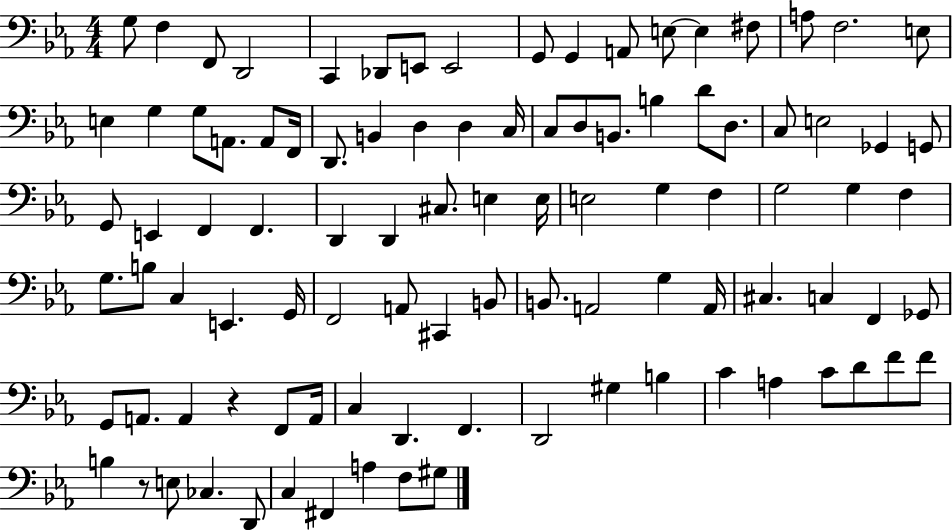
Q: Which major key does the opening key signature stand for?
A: Eb major